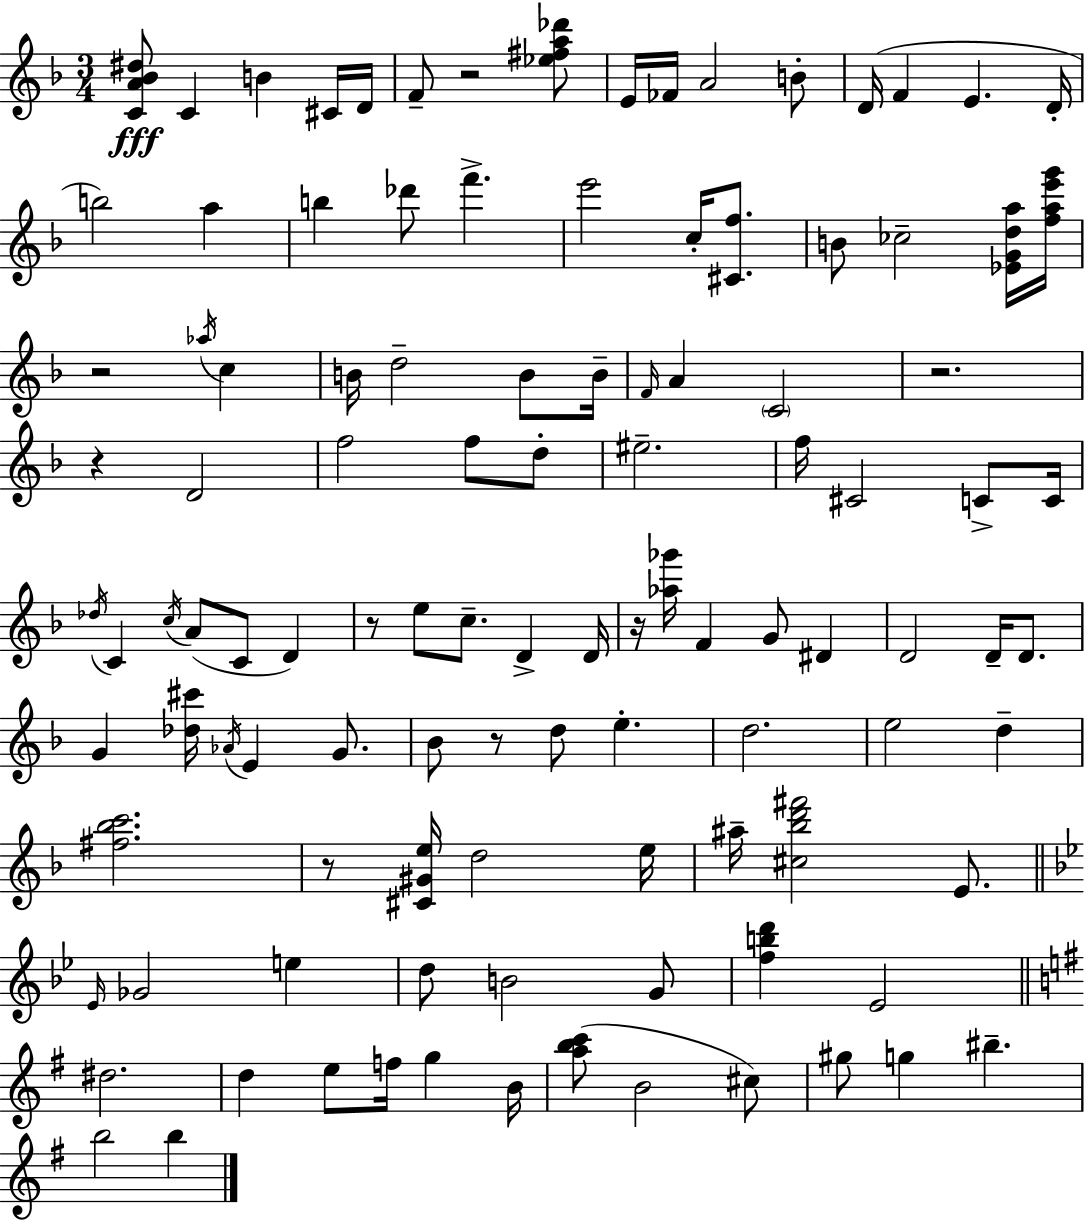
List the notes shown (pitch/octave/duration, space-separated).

[C4,A4,Bb4,D#5]/e C4/q B4/q C#4/s D4/s F4/e R/h [Eb5,F#5,A5,Db6]/e E4/s Fb4/s A4/h B4/e D4/s F4/q E4/q. D4/s B5/h A5/q B5/q Db6/e F6/q. E6/h C5/s [C#4,F5]/e. B4/e Cb5/h [Eb4,G4,D5,A5]/s [F5,A5,E6,G6]/s R/h {Ab5/s} C5/q B4/s D5/h B4/e B4/s {F4/s} A4/q C4/h R/h. R/q D4/h F5/h F5/e D5/e E#5/h. F5/s C#4/h C4/e C4/s {Db5/s} C4/q {C5/s} A4/e C4/e D4/q R/e E5/e C5/e. D4/q D4/s R/s [Ab5,Gb6]/s F4/q G4/e D#4/q D4/h D4/s D4/e. G4/q [Db5,C#6]/s {Ab4/s} E4/q G4/e. Bb4/e R/e D5/e E5/q. D5/h. E5/h D5/q [F#5,Bb5,C6]/h. R/e [C#4,G#4,E5]/s D5/h E5/s A#5/s [C#5,Bb5,D6,F#6]/h E4/e. {Eb4/s} Gb4/h E5/q D5/e B4/h G4/e [F5,B5,D6]/q Eb4/h D#5/h. D5/q E5/e F5/s G5/q B4/s [A5,B5,C6]/e B4/h C#5/e G#5/e G5/q B#5/q. B5/h B5/q